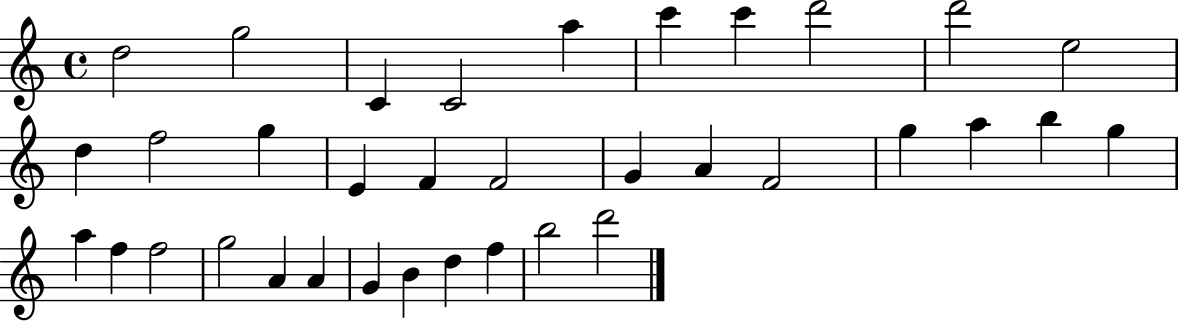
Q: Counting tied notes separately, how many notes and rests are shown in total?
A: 35